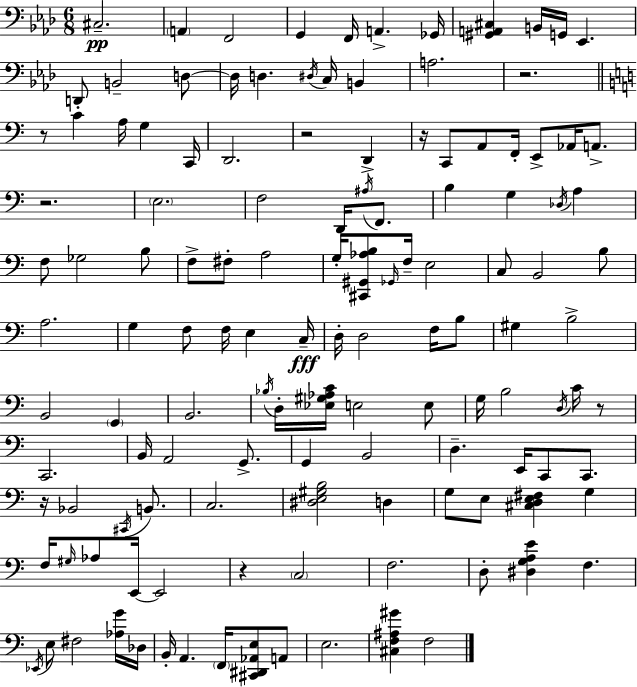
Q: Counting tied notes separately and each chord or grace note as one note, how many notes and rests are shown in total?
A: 130